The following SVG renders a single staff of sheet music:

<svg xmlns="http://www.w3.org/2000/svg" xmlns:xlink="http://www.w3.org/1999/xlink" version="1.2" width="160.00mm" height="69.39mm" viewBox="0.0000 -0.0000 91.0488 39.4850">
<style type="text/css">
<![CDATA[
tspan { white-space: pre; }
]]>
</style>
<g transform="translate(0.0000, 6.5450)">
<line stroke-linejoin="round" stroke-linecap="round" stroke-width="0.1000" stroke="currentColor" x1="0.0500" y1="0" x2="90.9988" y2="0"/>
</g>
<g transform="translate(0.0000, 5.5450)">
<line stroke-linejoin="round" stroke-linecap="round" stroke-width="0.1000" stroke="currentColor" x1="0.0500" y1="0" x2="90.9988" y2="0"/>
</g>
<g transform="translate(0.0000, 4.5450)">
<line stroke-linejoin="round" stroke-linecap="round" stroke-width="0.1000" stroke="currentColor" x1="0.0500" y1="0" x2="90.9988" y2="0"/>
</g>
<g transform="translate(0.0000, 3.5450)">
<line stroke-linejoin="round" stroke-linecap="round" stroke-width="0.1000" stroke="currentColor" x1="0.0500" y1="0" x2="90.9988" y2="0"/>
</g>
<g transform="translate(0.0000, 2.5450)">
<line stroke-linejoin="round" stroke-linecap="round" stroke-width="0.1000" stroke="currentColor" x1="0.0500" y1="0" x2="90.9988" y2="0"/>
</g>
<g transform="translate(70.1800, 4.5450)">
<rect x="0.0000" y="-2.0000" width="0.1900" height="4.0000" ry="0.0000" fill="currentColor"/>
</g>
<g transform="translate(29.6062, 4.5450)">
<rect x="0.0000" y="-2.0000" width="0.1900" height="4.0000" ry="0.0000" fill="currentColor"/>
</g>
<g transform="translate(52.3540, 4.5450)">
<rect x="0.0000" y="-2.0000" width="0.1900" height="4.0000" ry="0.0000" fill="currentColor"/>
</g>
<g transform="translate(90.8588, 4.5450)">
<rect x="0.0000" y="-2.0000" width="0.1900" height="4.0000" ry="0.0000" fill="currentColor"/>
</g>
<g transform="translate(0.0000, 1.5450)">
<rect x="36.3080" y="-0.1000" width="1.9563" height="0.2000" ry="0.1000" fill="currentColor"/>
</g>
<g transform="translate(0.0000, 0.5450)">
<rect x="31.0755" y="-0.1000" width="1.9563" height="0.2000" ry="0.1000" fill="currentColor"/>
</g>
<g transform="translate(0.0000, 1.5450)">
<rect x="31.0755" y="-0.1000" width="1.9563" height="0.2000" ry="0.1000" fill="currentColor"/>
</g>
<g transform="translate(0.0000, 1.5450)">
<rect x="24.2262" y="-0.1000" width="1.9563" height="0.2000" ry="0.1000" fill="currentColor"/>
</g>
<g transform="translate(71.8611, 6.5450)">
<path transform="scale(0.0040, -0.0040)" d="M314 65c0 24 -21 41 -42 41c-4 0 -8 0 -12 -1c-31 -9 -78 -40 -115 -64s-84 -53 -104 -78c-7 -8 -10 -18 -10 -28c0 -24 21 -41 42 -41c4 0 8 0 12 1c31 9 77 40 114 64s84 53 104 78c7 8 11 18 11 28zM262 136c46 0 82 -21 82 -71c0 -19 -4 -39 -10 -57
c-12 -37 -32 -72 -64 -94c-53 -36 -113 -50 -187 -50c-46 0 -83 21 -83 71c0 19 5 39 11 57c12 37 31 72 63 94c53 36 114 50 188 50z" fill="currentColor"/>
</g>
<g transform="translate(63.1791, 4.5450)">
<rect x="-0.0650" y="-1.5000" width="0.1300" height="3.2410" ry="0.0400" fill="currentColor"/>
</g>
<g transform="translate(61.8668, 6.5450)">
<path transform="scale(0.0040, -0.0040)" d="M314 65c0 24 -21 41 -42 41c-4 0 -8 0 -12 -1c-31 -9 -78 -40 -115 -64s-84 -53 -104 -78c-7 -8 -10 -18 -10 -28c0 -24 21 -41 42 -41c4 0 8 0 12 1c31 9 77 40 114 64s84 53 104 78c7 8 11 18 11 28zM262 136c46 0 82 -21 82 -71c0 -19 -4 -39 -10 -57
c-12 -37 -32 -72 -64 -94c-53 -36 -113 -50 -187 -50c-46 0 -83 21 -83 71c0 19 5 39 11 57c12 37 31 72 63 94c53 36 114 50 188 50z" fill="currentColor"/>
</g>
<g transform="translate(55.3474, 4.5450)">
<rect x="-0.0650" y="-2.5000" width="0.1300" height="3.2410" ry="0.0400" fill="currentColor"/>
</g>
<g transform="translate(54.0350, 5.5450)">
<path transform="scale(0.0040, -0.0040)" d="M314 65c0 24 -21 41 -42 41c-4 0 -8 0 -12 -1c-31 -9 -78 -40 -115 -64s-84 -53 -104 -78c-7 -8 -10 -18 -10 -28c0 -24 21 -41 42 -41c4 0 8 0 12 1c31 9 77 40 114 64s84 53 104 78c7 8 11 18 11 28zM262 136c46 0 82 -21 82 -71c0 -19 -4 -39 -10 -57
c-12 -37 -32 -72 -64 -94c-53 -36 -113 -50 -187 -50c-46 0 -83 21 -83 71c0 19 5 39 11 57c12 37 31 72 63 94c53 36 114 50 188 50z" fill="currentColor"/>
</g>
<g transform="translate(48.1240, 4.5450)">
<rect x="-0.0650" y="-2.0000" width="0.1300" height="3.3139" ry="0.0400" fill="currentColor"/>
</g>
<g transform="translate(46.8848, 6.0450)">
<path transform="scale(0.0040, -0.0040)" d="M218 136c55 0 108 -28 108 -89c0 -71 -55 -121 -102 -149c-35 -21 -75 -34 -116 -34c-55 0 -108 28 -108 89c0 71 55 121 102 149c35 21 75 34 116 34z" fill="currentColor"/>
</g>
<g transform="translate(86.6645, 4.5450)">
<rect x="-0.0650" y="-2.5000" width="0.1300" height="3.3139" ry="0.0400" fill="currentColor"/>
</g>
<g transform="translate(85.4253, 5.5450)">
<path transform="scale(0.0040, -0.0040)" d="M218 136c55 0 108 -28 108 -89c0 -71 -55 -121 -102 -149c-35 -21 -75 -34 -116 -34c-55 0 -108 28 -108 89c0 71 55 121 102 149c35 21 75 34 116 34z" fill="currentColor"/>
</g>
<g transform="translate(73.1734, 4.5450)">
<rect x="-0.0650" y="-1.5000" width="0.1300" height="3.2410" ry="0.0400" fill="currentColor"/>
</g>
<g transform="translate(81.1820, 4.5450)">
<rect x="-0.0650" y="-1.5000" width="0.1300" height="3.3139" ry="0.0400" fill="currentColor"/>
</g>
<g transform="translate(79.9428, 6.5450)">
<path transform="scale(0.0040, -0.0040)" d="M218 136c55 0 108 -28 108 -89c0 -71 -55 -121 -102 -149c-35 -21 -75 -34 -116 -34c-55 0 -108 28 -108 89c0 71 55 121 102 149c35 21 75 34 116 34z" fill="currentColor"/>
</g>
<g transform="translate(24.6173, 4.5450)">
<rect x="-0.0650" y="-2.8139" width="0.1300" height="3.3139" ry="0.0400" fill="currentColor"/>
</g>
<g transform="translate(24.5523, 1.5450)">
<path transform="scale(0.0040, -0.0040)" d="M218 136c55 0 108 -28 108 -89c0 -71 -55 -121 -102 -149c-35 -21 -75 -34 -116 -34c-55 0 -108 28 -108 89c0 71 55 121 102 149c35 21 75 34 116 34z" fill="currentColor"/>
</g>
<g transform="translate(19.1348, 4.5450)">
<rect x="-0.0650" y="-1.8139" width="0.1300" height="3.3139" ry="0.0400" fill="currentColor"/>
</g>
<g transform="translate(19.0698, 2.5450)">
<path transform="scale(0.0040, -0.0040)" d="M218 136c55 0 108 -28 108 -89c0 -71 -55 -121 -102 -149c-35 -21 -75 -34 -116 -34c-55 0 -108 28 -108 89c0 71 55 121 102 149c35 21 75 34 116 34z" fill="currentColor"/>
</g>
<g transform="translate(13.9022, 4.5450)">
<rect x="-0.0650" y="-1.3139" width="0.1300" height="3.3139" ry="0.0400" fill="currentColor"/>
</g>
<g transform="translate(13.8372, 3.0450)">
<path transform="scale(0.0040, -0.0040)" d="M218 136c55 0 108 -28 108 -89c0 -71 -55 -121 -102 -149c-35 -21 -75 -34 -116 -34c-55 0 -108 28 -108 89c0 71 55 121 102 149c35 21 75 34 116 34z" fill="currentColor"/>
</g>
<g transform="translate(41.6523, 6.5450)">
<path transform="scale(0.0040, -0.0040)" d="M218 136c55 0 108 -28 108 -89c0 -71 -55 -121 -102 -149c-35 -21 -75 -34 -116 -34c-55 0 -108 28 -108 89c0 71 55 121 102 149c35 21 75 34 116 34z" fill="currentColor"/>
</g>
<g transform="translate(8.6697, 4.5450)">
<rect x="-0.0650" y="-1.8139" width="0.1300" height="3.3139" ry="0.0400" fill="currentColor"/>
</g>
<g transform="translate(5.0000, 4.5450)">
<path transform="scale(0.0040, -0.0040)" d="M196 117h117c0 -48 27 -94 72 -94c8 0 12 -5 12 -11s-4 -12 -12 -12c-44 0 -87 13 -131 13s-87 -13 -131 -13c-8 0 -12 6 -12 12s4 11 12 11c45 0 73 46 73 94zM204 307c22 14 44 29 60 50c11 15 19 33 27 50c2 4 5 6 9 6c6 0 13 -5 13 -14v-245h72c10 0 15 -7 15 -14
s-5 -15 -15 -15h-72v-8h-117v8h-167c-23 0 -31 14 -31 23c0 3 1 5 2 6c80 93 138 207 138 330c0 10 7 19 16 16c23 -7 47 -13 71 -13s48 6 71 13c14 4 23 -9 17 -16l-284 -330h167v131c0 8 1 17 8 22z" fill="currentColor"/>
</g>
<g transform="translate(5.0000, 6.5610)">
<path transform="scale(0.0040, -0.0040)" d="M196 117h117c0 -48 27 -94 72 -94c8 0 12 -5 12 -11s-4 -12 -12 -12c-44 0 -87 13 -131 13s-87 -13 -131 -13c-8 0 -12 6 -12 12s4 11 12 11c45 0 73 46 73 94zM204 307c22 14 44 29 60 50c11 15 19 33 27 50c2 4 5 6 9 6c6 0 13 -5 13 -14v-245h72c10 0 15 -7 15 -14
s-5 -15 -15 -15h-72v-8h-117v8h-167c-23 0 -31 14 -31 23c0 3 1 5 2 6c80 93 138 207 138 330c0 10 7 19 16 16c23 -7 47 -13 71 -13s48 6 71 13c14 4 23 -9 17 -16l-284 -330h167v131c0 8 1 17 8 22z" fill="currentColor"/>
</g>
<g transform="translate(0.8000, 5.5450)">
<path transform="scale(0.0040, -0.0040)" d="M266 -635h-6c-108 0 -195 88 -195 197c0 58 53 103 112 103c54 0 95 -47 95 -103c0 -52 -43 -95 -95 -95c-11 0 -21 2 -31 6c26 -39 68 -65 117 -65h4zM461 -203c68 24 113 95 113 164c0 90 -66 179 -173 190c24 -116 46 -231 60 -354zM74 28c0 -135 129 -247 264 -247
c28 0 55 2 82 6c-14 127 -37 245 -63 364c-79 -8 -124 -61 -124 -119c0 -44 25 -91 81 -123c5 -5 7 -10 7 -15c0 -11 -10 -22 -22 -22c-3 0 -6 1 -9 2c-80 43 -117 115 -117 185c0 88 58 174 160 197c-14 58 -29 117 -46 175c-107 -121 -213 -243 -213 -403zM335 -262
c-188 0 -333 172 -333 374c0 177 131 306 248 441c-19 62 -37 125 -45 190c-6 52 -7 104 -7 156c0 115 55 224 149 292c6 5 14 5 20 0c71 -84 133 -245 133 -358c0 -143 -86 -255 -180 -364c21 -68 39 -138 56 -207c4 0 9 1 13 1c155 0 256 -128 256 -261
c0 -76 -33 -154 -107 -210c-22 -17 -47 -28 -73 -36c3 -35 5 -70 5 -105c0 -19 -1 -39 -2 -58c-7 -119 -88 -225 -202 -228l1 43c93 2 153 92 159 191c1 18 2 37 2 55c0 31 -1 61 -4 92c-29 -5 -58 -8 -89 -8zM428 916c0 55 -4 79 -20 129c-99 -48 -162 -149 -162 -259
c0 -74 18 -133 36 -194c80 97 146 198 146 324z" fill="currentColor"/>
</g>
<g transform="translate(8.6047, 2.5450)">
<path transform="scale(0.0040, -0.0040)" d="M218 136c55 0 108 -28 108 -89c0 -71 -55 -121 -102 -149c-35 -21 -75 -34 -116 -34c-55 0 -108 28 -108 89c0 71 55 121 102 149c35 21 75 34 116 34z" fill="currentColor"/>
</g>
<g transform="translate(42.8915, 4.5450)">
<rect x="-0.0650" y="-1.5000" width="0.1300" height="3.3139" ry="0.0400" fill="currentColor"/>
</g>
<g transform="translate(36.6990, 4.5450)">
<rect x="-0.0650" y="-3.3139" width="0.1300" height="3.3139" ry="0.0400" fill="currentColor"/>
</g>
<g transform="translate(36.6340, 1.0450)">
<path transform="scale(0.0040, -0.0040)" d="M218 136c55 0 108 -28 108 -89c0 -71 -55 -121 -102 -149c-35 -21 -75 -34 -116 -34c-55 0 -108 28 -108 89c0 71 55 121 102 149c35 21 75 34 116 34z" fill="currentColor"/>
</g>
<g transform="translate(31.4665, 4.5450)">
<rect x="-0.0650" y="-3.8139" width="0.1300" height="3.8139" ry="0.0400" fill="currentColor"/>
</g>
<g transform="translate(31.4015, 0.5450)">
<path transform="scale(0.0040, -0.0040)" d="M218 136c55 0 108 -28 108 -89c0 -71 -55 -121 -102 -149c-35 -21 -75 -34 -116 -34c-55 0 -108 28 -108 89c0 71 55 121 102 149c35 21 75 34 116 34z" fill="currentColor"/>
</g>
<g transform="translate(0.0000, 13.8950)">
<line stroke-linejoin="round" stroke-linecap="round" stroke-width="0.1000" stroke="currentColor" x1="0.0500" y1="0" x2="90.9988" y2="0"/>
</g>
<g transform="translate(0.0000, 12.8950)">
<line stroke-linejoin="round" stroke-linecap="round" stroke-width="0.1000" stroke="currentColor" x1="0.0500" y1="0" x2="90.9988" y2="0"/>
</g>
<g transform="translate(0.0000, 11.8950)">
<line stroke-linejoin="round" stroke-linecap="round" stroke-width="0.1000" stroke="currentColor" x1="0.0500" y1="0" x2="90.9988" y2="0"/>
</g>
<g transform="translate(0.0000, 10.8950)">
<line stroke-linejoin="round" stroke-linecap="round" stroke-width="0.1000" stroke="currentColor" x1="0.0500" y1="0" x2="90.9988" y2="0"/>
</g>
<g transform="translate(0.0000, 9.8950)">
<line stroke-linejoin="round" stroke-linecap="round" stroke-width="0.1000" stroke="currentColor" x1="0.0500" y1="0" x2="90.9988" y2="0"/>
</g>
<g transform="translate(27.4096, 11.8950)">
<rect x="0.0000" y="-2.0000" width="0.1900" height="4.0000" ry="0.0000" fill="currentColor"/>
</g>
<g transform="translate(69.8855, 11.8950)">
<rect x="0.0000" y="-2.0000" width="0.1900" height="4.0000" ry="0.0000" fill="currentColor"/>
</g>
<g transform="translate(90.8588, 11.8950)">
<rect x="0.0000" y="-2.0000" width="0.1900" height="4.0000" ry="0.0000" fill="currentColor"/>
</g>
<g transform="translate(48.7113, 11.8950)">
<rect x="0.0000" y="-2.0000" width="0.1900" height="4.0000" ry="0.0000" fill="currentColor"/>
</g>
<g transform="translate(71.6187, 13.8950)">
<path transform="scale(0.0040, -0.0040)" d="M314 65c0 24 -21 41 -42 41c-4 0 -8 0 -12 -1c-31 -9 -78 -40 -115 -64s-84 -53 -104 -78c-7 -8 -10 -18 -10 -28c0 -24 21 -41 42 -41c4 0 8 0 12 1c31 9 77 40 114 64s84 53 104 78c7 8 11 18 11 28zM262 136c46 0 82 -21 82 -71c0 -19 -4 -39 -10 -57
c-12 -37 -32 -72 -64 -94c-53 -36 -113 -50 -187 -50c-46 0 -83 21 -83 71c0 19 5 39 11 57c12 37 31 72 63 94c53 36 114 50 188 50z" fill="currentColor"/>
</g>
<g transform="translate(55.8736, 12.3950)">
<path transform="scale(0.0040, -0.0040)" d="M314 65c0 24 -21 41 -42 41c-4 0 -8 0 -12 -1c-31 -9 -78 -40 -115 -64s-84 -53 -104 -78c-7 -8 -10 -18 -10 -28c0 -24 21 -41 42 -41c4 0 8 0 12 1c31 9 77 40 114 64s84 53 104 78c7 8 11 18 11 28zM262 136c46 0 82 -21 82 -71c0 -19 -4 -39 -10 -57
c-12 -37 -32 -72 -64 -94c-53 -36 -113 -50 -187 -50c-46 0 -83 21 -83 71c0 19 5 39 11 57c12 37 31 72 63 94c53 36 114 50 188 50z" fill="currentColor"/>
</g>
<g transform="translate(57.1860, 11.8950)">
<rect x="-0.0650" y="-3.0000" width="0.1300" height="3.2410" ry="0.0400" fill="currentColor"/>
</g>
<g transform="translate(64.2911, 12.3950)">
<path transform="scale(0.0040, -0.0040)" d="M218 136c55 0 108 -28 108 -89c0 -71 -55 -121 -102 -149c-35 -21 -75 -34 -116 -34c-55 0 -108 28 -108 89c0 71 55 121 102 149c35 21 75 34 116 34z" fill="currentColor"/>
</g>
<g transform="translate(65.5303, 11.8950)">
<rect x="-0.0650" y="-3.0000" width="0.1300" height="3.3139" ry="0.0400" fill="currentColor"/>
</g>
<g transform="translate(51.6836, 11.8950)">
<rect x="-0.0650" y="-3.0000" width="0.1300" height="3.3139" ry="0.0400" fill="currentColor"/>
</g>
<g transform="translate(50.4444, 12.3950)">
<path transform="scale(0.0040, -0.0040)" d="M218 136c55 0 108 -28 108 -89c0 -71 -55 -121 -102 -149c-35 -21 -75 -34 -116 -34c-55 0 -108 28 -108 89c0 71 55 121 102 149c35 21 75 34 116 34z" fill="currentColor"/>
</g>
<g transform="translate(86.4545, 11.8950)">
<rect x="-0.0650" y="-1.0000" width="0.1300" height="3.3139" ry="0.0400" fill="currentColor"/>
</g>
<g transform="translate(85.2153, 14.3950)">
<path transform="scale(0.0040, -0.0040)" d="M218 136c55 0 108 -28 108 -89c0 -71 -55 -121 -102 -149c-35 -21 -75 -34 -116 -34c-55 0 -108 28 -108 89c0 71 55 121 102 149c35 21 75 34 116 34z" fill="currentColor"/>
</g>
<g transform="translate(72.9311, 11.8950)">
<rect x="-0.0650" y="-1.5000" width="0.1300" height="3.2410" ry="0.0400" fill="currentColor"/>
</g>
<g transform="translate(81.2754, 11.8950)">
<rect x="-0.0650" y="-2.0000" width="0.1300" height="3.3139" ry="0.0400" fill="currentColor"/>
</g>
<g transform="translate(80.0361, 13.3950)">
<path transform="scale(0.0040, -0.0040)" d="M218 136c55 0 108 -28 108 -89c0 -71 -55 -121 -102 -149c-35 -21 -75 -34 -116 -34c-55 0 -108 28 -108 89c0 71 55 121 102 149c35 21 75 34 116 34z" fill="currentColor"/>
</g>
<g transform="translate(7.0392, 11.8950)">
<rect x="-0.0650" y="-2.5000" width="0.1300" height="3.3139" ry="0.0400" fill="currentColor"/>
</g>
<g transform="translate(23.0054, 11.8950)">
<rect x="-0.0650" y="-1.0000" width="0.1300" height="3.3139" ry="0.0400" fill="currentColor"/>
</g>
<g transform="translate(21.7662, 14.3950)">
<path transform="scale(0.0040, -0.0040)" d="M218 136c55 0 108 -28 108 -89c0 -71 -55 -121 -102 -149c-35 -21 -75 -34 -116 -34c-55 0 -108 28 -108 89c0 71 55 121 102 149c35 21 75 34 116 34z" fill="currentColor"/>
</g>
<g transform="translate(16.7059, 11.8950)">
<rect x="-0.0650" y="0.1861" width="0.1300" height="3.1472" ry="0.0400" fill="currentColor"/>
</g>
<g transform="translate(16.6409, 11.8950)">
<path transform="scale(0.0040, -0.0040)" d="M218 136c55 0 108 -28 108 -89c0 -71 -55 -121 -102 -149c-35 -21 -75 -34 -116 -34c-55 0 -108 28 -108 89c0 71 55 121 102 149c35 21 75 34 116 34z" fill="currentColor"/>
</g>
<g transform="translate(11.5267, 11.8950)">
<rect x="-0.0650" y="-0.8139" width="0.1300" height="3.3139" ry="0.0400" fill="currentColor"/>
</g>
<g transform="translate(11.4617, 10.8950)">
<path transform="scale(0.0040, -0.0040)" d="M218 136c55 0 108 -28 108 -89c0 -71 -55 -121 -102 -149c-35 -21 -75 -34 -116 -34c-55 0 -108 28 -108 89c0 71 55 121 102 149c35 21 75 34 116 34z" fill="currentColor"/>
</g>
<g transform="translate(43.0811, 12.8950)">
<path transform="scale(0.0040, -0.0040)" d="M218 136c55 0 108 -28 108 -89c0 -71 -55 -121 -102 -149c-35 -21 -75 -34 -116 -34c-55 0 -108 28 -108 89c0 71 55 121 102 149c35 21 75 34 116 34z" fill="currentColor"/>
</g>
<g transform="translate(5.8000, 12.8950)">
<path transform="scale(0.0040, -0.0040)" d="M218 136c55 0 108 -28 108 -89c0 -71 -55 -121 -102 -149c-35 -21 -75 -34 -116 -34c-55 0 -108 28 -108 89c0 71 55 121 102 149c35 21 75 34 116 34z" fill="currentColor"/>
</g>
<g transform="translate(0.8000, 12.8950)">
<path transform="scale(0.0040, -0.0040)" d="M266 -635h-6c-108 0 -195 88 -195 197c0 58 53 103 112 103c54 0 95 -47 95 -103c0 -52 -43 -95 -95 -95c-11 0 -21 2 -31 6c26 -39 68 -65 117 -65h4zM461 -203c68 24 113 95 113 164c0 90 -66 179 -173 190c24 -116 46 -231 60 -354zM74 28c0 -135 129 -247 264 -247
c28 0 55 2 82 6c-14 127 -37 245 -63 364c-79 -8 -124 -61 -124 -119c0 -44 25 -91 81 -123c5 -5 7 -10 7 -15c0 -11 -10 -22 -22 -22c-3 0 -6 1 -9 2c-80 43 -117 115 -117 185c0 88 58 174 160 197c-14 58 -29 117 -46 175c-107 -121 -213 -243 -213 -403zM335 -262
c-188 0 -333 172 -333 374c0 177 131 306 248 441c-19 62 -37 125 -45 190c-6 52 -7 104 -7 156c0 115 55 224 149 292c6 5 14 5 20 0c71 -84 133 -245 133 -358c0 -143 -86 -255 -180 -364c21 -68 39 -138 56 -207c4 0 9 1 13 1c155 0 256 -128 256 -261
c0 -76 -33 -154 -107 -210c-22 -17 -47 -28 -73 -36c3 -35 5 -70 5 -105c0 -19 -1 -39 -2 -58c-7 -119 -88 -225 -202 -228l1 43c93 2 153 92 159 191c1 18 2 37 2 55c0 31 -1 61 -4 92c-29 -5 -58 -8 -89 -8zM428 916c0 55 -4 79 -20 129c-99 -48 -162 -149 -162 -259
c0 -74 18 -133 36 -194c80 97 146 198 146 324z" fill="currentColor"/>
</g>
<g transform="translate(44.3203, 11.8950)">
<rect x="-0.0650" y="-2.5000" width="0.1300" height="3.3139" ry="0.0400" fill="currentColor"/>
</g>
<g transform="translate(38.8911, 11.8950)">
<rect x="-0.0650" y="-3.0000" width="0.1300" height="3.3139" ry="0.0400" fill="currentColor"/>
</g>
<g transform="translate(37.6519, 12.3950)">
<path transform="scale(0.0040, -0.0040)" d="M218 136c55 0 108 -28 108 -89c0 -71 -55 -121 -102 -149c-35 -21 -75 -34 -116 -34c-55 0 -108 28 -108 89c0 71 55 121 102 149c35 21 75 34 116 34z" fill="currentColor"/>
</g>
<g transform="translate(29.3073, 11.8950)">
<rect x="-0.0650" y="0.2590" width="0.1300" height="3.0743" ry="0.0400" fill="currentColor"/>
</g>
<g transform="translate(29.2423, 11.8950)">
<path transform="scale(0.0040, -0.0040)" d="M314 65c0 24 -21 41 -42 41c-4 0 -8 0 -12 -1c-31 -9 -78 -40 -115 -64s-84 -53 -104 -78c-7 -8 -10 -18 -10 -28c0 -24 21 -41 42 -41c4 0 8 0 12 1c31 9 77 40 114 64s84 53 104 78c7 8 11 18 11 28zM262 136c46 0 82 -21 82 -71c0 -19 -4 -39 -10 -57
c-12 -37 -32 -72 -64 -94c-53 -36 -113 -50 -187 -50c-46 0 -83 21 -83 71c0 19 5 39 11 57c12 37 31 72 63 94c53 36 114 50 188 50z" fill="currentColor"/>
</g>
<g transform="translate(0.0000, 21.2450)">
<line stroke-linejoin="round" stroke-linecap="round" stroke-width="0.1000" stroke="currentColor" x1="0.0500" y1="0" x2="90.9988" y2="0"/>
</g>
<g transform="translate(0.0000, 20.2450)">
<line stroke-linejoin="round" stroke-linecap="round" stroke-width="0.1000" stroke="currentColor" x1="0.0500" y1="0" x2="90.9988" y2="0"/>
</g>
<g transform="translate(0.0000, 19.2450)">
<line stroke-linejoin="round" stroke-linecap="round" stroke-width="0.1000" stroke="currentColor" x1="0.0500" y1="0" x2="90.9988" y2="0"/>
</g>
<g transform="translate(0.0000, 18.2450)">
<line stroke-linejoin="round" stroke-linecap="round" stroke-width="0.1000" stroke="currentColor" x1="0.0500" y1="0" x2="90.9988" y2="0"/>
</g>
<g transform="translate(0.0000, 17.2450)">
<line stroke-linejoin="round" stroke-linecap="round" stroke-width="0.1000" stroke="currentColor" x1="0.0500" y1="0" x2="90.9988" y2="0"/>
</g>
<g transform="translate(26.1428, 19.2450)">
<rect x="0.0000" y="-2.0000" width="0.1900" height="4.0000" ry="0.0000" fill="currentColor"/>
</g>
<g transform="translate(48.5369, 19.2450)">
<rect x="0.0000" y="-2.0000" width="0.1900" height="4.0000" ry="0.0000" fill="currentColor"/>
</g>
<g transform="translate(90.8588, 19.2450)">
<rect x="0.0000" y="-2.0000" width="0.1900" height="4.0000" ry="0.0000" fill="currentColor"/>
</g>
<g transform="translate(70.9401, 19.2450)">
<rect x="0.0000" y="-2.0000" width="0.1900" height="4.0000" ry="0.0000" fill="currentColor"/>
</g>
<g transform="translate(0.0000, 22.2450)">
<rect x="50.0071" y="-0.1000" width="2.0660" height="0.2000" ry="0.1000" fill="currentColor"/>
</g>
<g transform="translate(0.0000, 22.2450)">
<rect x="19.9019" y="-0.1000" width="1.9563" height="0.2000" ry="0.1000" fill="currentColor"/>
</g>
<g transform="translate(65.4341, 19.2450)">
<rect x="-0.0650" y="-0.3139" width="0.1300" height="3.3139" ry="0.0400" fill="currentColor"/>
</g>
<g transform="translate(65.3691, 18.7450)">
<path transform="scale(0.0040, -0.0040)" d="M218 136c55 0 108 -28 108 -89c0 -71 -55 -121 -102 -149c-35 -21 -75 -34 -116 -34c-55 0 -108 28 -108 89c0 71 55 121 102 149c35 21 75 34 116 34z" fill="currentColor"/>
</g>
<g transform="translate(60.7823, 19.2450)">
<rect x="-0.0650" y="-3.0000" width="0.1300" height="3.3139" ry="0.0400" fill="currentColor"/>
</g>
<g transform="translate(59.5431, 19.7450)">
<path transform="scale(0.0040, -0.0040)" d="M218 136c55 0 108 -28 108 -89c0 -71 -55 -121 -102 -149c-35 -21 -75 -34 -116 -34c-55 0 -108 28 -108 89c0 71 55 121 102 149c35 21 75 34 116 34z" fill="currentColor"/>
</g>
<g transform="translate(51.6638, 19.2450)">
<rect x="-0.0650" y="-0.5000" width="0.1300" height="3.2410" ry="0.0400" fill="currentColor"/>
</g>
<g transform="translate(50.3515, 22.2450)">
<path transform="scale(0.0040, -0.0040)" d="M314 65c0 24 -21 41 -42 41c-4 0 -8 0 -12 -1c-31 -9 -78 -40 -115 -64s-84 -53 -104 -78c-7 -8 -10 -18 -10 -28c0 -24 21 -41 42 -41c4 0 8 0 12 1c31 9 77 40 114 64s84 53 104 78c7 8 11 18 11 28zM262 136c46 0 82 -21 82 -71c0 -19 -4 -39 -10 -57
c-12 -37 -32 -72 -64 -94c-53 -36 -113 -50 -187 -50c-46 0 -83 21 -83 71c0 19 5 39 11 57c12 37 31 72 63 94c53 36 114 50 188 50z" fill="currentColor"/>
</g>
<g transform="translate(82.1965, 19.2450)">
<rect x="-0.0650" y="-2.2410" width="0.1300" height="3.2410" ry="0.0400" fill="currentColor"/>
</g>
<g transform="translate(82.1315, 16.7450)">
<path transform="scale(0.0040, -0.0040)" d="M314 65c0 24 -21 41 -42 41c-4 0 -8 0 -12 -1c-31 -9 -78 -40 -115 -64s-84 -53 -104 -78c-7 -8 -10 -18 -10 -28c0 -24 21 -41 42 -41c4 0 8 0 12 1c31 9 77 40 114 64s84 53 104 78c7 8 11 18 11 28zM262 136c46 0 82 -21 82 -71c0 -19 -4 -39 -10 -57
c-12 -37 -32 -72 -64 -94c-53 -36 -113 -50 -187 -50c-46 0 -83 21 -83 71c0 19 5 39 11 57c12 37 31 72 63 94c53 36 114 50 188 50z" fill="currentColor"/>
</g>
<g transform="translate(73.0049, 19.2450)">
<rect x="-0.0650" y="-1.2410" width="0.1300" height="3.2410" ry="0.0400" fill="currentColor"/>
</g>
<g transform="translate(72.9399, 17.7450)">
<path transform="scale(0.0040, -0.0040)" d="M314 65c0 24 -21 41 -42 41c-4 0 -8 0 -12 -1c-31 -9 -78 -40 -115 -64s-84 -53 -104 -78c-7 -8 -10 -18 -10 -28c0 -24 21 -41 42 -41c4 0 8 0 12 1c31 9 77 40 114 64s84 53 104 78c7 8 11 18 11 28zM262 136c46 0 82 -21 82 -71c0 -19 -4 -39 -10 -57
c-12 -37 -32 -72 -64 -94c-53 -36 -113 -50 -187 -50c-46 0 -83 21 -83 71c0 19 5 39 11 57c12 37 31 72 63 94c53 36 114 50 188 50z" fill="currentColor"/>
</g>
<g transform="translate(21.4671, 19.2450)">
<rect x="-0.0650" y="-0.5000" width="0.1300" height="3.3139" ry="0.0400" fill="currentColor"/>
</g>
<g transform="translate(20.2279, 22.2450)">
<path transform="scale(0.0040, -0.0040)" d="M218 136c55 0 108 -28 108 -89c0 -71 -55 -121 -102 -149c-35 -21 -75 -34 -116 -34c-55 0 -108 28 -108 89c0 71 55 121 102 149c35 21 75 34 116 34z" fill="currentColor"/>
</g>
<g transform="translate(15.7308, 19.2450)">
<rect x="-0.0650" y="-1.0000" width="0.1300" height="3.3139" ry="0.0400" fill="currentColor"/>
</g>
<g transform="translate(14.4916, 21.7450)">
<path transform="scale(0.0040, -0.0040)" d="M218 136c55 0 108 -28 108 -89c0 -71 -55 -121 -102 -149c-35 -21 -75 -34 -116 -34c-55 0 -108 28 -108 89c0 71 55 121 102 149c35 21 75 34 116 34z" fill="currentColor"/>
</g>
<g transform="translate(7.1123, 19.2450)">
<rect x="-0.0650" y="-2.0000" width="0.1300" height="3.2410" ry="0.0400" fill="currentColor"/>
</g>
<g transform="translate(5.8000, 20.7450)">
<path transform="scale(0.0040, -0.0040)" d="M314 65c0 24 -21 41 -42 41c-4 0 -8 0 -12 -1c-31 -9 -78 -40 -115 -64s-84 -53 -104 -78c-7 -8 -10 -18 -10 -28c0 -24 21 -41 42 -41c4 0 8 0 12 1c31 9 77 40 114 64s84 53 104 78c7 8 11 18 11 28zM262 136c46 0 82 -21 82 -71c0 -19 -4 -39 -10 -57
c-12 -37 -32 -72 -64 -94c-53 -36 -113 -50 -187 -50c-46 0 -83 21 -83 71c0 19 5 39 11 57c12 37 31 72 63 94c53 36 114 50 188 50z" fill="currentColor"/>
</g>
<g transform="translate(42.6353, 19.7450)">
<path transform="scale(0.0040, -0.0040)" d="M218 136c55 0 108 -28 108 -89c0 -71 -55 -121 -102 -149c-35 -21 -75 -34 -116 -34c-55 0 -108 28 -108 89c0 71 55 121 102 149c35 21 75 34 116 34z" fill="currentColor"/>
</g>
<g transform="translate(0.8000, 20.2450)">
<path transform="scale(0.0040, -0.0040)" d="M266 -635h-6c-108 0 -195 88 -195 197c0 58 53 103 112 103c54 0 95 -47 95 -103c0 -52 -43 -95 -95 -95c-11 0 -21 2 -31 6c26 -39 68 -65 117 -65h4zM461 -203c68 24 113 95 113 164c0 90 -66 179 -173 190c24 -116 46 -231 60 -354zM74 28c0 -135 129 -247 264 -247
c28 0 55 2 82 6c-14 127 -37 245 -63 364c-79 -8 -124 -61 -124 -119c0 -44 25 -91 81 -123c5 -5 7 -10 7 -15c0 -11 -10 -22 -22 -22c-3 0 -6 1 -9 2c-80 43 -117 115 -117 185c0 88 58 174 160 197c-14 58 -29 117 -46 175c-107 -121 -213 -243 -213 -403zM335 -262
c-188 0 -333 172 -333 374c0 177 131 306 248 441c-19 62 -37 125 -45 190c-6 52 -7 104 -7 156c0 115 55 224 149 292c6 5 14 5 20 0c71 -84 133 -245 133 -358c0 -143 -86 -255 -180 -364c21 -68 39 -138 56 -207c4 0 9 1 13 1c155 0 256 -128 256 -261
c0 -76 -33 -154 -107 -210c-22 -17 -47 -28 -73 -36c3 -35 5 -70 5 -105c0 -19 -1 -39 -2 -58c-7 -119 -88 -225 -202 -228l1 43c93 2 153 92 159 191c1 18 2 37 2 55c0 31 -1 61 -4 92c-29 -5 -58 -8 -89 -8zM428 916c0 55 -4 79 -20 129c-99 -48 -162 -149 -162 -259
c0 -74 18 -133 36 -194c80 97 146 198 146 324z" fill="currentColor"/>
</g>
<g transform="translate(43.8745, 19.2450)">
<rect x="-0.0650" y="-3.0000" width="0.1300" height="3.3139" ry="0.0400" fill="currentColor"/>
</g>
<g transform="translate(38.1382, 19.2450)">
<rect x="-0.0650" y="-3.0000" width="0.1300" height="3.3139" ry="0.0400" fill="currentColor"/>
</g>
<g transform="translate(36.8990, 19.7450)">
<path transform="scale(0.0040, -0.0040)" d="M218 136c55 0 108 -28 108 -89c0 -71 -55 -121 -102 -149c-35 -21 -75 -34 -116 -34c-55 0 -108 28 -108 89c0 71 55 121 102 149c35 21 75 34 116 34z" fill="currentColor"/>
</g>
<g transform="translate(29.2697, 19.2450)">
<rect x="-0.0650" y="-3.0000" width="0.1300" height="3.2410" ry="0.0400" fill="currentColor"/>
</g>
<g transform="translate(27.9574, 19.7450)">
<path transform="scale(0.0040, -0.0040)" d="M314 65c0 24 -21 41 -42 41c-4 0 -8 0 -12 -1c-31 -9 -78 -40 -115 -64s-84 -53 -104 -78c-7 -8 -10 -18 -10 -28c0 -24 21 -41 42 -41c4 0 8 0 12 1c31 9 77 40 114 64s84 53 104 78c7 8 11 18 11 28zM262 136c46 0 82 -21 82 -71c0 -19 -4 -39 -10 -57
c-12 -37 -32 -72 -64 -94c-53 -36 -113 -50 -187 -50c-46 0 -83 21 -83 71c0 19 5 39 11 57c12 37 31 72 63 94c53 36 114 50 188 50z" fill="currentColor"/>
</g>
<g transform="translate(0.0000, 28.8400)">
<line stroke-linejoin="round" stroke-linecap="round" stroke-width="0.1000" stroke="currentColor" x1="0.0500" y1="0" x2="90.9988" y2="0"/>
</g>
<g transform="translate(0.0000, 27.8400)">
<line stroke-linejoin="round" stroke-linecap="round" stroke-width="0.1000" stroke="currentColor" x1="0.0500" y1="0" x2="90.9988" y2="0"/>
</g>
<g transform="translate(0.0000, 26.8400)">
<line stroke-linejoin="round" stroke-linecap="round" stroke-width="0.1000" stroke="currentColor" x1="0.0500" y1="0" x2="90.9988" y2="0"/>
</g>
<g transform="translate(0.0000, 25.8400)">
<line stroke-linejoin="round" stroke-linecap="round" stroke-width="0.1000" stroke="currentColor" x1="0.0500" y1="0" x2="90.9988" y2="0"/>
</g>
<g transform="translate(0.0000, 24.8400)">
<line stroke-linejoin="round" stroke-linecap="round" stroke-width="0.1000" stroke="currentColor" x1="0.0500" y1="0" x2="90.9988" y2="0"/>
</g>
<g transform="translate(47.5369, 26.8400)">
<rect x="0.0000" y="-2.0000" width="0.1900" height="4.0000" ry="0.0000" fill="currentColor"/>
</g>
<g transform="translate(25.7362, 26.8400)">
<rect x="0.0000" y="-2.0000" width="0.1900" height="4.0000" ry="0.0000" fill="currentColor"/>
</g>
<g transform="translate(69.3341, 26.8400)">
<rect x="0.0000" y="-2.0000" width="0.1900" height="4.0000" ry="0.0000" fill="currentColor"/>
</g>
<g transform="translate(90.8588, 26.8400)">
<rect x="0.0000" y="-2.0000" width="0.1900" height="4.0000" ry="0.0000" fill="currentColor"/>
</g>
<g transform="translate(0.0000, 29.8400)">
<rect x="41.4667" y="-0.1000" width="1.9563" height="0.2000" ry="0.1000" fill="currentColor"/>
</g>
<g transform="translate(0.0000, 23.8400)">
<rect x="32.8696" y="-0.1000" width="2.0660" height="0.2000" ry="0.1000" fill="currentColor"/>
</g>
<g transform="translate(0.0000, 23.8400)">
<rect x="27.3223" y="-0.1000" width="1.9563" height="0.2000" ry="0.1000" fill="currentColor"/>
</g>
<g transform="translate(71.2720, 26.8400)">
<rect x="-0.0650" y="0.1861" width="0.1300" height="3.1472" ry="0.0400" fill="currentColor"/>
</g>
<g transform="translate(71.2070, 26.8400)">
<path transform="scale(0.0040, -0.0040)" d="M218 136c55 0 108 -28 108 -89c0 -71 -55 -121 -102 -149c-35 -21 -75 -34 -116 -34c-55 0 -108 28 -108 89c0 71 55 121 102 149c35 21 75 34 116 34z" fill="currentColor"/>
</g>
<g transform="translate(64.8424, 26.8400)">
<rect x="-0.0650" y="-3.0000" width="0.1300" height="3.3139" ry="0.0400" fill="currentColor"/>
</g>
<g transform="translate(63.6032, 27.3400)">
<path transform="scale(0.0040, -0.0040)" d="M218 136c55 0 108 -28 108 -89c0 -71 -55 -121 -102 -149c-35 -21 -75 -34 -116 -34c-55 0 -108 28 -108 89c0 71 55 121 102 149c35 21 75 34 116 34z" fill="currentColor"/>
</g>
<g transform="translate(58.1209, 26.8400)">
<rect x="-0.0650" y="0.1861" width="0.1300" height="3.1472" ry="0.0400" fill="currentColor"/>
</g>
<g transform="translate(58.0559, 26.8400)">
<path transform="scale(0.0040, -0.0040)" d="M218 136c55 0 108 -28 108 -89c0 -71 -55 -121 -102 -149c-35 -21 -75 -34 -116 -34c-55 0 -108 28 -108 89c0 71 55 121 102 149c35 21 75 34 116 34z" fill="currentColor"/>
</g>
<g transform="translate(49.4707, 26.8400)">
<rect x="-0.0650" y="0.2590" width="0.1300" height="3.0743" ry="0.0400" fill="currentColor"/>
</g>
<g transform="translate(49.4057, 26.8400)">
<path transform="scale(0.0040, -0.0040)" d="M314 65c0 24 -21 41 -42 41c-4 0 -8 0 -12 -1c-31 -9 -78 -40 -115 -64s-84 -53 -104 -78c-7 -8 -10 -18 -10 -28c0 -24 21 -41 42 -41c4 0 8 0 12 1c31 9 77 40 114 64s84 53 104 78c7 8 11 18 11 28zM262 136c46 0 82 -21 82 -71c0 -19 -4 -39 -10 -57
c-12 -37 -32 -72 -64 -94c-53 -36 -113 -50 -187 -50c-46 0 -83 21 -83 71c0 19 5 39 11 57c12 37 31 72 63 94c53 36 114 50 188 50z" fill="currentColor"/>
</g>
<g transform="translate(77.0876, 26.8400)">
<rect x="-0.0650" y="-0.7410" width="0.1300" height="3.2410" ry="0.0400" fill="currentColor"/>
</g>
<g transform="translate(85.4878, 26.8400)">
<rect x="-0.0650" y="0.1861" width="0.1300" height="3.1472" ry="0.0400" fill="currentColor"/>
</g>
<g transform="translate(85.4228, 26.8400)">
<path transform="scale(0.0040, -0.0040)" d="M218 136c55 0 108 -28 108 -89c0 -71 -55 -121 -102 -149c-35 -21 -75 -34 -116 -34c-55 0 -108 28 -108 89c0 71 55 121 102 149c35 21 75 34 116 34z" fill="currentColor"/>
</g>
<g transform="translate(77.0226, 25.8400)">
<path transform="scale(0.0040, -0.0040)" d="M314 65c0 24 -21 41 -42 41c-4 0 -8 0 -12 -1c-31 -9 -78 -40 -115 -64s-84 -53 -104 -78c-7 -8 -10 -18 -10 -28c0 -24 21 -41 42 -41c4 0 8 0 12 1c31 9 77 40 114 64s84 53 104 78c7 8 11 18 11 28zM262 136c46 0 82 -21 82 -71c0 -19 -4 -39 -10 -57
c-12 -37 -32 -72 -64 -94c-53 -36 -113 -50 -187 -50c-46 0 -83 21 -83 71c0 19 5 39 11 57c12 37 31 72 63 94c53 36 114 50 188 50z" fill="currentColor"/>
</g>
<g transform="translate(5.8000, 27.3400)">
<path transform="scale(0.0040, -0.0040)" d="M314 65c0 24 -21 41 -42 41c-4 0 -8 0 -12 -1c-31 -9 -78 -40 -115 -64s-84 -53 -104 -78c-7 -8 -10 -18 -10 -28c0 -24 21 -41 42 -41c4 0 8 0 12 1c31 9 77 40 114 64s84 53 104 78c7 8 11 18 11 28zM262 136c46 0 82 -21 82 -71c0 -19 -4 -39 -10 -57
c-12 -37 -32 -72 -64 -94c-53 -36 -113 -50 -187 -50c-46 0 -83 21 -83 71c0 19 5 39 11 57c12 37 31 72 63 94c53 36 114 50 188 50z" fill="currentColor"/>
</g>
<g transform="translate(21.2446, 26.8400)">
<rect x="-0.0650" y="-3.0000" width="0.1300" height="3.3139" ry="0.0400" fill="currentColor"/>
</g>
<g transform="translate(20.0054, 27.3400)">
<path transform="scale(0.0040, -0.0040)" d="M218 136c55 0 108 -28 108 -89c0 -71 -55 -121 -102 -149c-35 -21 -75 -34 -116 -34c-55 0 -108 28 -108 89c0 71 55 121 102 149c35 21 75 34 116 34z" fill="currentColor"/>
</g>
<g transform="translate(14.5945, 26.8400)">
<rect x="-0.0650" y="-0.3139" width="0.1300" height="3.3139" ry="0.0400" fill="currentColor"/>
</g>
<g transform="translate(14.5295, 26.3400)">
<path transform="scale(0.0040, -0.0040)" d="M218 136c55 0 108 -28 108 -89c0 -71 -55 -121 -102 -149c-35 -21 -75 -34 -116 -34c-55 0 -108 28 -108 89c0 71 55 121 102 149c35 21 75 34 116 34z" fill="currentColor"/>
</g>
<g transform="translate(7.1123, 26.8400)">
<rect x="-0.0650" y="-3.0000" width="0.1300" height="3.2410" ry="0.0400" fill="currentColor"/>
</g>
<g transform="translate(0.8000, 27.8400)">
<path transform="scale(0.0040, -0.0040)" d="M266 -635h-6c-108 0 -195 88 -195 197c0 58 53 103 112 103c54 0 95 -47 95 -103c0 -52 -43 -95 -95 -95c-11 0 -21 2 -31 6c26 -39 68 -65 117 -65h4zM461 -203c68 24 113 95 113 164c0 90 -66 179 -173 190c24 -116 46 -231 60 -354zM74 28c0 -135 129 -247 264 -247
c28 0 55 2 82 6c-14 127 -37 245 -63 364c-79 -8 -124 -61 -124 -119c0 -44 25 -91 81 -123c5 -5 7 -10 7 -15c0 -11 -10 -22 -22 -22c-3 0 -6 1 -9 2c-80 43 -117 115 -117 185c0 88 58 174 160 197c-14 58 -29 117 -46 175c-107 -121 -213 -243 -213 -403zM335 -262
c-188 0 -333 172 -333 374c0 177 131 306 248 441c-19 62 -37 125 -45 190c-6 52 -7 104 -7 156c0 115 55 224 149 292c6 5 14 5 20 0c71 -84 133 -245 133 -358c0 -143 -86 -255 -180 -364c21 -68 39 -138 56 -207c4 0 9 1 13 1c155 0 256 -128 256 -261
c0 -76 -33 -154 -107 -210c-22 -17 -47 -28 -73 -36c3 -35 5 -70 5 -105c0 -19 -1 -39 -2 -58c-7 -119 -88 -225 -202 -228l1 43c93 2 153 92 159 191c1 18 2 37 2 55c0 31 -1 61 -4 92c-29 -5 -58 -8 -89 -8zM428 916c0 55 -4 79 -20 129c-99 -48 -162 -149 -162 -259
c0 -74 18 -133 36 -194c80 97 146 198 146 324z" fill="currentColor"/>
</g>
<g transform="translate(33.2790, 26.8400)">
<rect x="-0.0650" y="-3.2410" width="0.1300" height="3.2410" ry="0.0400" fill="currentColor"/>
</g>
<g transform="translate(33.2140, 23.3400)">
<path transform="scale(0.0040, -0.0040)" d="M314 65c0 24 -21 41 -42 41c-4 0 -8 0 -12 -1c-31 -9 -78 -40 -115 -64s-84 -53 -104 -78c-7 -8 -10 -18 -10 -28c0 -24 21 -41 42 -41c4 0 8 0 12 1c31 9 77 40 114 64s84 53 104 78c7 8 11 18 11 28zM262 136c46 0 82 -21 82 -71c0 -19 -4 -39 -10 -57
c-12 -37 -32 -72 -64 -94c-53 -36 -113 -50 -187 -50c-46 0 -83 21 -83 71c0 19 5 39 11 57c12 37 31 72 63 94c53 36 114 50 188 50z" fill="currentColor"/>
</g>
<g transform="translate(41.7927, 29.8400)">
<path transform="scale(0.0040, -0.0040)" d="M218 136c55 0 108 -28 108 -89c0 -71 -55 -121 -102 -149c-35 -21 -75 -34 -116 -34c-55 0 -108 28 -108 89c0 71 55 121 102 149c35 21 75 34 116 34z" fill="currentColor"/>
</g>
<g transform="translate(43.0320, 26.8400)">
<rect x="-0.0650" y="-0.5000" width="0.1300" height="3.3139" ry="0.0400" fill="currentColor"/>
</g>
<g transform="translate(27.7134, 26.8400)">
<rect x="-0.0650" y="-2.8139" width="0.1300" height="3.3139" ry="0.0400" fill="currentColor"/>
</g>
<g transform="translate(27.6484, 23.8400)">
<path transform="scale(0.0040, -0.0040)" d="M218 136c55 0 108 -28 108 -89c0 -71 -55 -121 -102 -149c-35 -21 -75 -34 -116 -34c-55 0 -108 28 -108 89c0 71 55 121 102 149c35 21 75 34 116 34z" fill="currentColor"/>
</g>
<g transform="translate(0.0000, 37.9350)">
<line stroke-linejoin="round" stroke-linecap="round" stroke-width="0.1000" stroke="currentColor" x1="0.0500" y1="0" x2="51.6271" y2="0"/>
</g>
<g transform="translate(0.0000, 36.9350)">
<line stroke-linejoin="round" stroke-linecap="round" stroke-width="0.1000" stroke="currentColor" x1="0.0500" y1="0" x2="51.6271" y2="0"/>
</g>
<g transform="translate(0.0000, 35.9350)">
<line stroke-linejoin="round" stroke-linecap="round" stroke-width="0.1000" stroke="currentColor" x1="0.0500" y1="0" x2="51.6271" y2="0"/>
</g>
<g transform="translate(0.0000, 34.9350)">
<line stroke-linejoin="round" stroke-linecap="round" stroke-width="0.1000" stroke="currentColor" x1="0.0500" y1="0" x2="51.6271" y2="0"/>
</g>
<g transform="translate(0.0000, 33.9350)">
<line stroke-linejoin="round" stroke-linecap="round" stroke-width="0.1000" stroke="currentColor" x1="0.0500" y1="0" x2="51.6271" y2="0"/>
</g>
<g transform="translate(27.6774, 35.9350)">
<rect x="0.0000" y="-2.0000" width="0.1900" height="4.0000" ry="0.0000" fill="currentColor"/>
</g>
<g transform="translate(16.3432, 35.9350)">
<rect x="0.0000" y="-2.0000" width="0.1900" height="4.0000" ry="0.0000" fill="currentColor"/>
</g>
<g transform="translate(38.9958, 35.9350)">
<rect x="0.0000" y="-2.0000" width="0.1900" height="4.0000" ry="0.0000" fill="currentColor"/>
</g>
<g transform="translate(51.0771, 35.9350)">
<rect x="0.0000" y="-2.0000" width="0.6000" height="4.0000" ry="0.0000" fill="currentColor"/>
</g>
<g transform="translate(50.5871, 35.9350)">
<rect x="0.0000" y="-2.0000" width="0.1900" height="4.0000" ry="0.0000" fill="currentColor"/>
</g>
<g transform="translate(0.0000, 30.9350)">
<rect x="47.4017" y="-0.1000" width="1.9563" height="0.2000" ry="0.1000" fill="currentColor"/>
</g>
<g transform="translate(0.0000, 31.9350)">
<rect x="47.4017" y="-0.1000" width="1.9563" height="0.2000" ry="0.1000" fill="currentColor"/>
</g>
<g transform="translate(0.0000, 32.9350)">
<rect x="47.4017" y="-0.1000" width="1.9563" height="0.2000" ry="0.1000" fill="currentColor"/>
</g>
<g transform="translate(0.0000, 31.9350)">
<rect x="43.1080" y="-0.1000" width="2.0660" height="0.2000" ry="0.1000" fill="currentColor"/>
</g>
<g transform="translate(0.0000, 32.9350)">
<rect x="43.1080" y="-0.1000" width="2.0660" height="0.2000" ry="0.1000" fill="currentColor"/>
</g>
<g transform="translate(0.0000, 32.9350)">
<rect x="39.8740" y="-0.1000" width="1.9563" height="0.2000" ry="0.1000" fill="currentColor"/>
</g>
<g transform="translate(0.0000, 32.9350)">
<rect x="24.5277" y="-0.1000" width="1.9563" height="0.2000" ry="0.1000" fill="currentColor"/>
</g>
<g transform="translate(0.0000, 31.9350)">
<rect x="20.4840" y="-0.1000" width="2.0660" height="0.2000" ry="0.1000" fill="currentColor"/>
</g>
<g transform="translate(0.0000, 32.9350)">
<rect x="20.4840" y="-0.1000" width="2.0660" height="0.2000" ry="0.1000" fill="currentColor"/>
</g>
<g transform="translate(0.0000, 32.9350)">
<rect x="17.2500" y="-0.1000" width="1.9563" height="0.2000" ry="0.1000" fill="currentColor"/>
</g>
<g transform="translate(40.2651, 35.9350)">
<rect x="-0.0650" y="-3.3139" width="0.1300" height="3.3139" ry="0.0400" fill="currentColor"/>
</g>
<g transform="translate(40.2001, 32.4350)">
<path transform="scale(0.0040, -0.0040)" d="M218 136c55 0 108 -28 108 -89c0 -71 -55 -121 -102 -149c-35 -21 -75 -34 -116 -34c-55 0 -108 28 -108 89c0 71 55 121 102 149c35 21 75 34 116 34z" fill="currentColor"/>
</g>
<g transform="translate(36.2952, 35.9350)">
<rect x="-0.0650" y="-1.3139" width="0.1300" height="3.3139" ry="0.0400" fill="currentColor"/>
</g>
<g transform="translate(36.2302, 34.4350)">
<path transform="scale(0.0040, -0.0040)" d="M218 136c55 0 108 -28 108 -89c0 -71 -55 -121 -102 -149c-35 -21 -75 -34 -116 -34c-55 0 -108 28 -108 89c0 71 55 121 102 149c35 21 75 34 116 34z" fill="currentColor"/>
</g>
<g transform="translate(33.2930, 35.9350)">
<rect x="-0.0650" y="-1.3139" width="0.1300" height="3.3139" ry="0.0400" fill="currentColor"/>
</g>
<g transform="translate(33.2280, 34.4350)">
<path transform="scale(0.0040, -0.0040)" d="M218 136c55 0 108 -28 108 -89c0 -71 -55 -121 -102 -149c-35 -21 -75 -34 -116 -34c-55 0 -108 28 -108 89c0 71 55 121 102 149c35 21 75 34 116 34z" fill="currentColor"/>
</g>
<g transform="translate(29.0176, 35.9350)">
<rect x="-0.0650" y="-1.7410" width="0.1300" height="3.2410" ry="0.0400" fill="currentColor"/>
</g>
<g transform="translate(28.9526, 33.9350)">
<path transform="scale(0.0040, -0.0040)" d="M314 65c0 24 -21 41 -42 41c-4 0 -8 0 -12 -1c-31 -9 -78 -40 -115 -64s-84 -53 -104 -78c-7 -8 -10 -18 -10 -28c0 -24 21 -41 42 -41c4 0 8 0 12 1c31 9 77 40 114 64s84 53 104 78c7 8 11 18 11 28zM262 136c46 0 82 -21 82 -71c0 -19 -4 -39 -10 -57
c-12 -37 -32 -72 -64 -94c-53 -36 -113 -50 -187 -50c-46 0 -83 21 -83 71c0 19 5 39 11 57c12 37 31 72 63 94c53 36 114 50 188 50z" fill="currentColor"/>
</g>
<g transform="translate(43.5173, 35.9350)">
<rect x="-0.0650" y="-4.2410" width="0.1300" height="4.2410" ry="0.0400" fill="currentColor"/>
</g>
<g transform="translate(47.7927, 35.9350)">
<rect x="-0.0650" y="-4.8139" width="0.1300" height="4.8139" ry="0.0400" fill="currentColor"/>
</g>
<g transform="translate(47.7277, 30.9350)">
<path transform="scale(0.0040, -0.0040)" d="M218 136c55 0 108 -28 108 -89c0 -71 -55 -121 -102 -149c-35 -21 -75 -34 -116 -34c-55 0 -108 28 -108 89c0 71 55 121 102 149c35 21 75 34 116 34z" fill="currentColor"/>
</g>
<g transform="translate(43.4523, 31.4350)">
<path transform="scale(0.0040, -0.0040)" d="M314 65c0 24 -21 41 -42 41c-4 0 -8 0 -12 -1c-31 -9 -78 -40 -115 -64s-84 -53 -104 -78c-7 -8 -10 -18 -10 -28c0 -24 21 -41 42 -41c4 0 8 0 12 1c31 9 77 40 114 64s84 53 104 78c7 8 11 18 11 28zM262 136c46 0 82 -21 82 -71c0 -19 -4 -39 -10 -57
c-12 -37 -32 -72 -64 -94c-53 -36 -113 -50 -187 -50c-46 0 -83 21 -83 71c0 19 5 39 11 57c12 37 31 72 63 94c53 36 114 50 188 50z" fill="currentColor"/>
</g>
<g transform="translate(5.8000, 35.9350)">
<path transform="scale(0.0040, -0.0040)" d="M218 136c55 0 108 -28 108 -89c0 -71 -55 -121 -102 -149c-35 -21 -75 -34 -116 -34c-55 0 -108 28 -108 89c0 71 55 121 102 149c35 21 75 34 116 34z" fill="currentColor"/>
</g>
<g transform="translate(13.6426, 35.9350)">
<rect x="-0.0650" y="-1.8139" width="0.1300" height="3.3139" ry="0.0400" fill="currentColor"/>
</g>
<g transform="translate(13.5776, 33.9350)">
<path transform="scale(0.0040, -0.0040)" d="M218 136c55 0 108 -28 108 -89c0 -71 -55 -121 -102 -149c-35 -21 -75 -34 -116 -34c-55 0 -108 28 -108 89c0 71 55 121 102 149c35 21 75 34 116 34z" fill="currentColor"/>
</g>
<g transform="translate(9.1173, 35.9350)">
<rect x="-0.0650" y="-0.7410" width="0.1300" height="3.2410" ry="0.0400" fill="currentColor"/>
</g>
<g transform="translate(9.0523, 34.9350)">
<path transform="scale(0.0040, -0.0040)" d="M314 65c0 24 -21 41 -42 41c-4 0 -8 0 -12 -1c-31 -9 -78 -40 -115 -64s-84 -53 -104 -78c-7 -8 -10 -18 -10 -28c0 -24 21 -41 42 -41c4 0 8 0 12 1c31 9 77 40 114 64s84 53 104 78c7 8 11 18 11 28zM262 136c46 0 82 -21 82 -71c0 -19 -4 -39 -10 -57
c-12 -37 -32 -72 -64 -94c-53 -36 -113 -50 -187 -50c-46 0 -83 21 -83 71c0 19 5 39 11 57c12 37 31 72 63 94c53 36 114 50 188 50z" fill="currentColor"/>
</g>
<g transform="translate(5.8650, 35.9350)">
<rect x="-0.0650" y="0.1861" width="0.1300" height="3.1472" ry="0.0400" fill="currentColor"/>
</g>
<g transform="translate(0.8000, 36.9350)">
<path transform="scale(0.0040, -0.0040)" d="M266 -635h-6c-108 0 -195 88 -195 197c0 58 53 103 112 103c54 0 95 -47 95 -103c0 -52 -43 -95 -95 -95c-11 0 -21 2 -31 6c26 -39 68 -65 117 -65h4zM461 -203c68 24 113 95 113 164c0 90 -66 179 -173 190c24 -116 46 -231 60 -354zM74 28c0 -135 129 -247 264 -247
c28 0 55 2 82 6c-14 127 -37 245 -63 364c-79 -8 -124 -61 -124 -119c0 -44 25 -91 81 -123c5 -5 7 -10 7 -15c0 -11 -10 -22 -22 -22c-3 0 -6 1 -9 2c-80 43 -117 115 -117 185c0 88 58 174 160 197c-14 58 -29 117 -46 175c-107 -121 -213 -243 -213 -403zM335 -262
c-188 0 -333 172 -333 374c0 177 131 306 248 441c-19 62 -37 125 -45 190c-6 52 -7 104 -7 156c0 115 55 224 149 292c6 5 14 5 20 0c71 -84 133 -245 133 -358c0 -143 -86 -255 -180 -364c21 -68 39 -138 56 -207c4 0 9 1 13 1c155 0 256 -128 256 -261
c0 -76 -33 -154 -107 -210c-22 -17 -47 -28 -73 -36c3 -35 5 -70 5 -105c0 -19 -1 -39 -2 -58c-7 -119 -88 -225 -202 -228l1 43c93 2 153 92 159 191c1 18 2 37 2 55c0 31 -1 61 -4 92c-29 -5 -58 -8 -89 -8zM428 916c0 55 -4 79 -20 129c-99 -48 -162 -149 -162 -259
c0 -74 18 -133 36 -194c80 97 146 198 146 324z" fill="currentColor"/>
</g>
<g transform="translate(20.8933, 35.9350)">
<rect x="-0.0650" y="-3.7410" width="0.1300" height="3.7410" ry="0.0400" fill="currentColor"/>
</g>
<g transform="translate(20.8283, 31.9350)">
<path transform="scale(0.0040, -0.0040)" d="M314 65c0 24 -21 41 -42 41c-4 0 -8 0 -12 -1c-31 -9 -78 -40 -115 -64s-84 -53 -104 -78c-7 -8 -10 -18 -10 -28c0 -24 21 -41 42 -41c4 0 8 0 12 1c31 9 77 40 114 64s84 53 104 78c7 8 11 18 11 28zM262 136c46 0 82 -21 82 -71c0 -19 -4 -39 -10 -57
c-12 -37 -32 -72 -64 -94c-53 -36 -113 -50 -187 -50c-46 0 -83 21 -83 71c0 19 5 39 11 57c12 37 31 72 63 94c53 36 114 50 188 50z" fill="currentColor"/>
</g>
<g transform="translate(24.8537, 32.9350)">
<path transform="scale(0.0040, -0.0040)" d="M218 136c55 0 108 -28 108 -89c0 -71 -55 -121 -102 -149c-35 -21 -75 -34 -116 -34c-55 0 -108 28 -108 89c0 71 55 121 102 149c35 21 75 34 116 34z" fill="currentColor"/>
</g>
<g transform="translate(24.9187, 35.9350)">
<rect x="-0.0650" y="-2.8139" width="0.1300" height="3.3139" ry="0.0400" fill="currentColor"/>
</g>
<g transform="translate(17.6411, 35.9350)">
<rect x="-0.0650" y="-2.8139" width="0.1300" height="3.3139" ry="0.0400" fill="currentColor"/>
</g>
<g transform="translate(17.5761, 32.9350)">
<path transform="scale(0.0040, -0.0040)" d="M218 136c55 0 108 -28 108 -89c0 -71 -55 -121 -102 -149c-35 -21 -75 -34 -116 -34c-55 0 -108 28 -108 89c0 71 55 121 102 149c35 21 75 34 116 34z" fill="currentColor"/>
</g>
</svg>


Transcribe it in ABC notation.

X:1
T:
M:4/4
L:1/8
K:C
f2 e2 f2 a2 | c'2 b2 E2 F2 | G4 E4 | E4 E2 G2 |
G2 d2 B2 D2 | B4 A2 G2 | A2 A4 A2 | E4 F2 D2 |
F4 D2 C2 | A4 A2 A2 | C4 A2 c2 | e4 g4 |
A4 c2 A2 | a2 b4 C2 | B4 B2 A2 | B2 d4 B2 |
B2 d4 f2 | a2 c'4 a2 | f4 e2 e2 | b2 d'4 e'2 |]